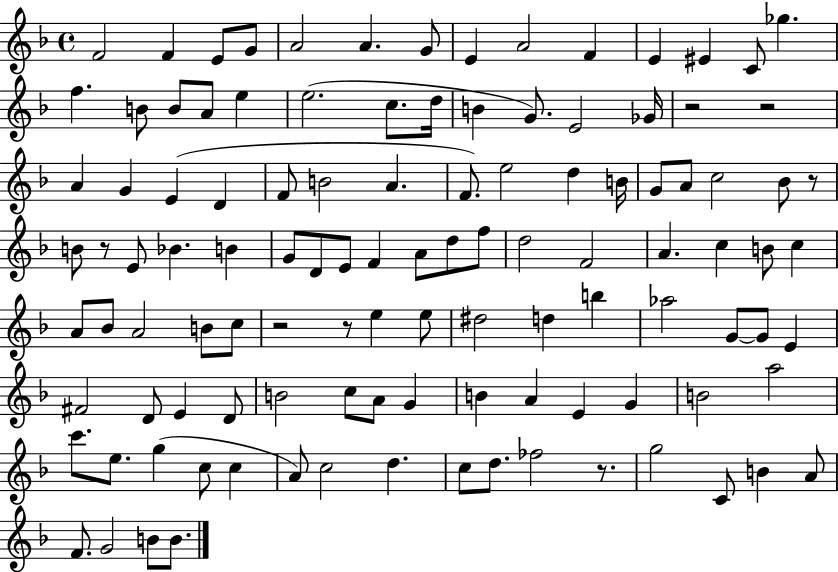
F4/h F4/q E4/e G4/e A4/h A4/q. G4/e E4/q A4/h F4/q E4/q E#4/q C4/e Gb5/q. F5/q. B4/e B4/e A4/e E5/q E5/h. C5/e. D5/s B4/q G4/e. E4/h Gb4/s R/h R/h A4/q G4/q E4/q D4/q F4/e B4/h A4/q. F4/e. E5/h D5/q B4/s G4/e A4/e C5/h Bb4/e R/e B4/e R/e E4/e Bb4/q. B4/q G4/e D4/e E4/e F4/q A4/e D5/e F5/e D5/h F4/h A4/q. C5/q B4/e C5/q A4/e Bb4/e A4/h B4/e C5/e R/h R/e E5/q E5/e D#5/h D5/q B5/q Ab5/h G4/e G4/e E4/q F#4/h D4/e E4/q D4/e B4/h C5/e A4/e G4/q B4/q A4/q E4/q G4/q B4/h A5/h C6/e. E5/e. G5/q C5/e C5/q A4/e C5/h D5/q. C5/e D5/e. Fb5/h R/e. G5/h C4/e B4/q A4/e F4/e. G4/h B4/e B4/e.